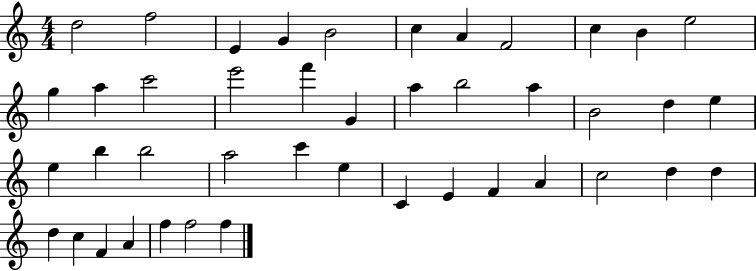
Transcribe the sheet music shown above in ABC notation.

X:1
T:
M:4/4
L:1/8
K:C
d4 f4 | E2 G2 B4 | c2 A2 F4 | c2 B2 e4 |
g2 a2 c'4 | e'4 f'2 G2 | a2 b4 a2 | B4 d2 e2 |
e2 b2 b4 | a4 c'2 e2 | C2 E2 F2 A2 | c4 d2 d2 |
d2 c2 F2 A2 | f2 f4 f2 |]